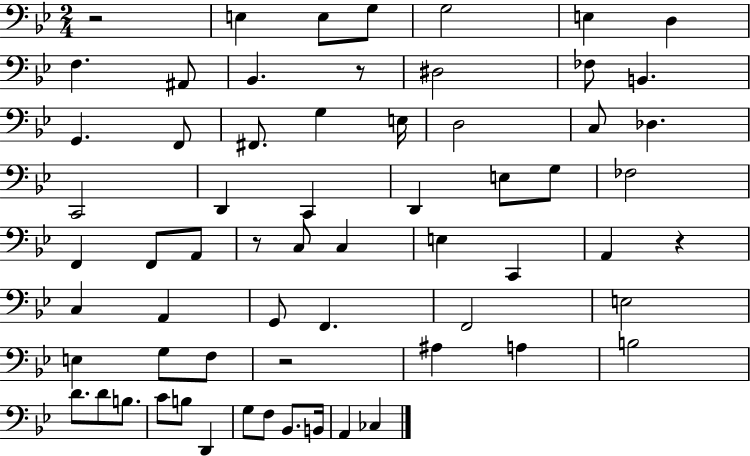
{
  \clef bass
  \numericTimeSignature
  \time 2/4
  \key bes \major
  r2 | e4 e8 g8 | g2 | e4 d4 | \break f4. ais,8 | bes,4. r8 | dis2 | fes8 b,4. | \break g,4. f,8 | fis,8. g4 e16 | d2 | c8 des4. | \break c,2 | d,4 c,4 | d,4 e8 g8 | fes2 | \break f,4 f,8 a,8 | r8 c8 c4 | e4 c,4 | a,4 r4 | \break c4 a,4 | g,8 f,4. | f,2 | e2 | \break e4 g8 f8 | r2 | ais4 a4 | b2 | \break d'8. d'8 b8. | c'8 b8 d,4 | g8 f8 bes,8. b,16 | a,4 ces4 | \break \bar "|."
}